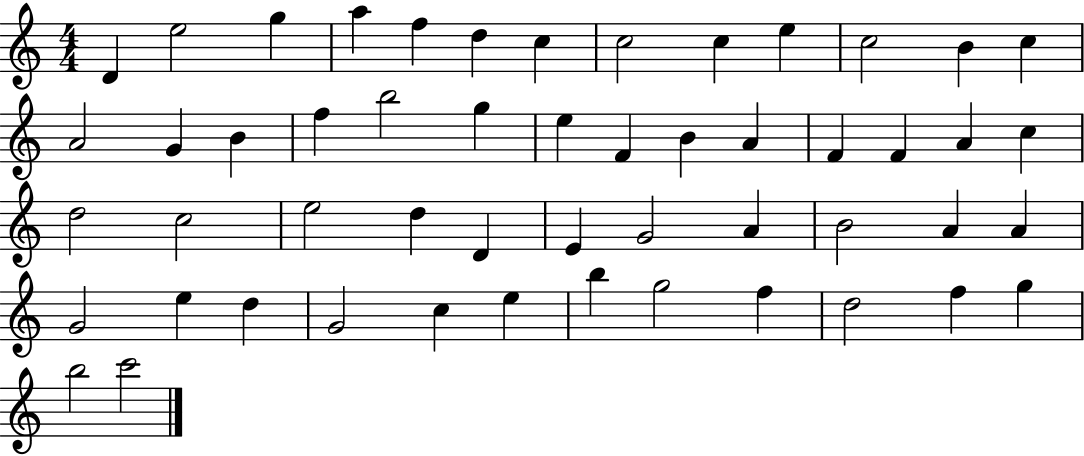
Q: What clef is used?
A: treble